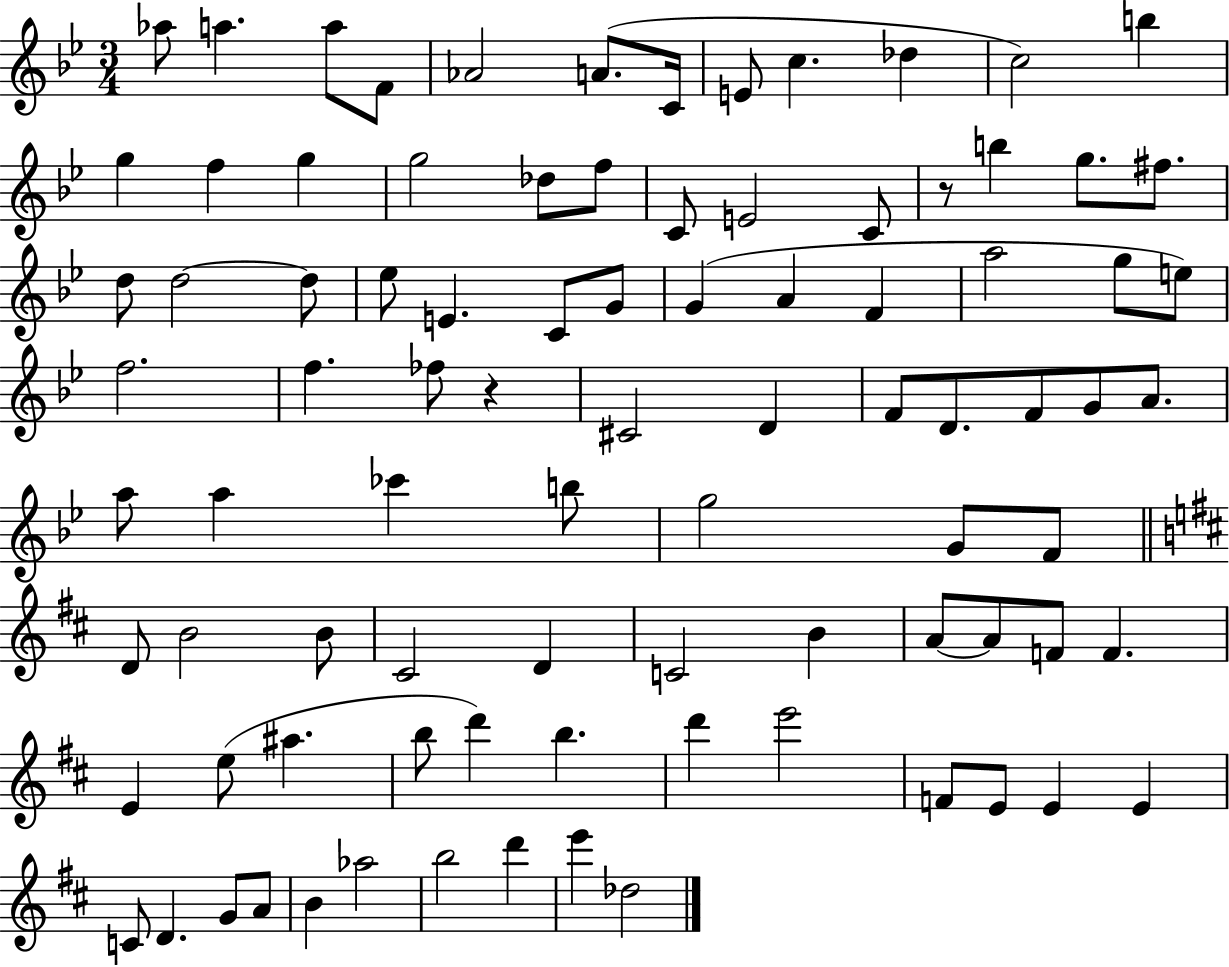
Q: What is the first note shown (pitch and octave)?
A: Ab5